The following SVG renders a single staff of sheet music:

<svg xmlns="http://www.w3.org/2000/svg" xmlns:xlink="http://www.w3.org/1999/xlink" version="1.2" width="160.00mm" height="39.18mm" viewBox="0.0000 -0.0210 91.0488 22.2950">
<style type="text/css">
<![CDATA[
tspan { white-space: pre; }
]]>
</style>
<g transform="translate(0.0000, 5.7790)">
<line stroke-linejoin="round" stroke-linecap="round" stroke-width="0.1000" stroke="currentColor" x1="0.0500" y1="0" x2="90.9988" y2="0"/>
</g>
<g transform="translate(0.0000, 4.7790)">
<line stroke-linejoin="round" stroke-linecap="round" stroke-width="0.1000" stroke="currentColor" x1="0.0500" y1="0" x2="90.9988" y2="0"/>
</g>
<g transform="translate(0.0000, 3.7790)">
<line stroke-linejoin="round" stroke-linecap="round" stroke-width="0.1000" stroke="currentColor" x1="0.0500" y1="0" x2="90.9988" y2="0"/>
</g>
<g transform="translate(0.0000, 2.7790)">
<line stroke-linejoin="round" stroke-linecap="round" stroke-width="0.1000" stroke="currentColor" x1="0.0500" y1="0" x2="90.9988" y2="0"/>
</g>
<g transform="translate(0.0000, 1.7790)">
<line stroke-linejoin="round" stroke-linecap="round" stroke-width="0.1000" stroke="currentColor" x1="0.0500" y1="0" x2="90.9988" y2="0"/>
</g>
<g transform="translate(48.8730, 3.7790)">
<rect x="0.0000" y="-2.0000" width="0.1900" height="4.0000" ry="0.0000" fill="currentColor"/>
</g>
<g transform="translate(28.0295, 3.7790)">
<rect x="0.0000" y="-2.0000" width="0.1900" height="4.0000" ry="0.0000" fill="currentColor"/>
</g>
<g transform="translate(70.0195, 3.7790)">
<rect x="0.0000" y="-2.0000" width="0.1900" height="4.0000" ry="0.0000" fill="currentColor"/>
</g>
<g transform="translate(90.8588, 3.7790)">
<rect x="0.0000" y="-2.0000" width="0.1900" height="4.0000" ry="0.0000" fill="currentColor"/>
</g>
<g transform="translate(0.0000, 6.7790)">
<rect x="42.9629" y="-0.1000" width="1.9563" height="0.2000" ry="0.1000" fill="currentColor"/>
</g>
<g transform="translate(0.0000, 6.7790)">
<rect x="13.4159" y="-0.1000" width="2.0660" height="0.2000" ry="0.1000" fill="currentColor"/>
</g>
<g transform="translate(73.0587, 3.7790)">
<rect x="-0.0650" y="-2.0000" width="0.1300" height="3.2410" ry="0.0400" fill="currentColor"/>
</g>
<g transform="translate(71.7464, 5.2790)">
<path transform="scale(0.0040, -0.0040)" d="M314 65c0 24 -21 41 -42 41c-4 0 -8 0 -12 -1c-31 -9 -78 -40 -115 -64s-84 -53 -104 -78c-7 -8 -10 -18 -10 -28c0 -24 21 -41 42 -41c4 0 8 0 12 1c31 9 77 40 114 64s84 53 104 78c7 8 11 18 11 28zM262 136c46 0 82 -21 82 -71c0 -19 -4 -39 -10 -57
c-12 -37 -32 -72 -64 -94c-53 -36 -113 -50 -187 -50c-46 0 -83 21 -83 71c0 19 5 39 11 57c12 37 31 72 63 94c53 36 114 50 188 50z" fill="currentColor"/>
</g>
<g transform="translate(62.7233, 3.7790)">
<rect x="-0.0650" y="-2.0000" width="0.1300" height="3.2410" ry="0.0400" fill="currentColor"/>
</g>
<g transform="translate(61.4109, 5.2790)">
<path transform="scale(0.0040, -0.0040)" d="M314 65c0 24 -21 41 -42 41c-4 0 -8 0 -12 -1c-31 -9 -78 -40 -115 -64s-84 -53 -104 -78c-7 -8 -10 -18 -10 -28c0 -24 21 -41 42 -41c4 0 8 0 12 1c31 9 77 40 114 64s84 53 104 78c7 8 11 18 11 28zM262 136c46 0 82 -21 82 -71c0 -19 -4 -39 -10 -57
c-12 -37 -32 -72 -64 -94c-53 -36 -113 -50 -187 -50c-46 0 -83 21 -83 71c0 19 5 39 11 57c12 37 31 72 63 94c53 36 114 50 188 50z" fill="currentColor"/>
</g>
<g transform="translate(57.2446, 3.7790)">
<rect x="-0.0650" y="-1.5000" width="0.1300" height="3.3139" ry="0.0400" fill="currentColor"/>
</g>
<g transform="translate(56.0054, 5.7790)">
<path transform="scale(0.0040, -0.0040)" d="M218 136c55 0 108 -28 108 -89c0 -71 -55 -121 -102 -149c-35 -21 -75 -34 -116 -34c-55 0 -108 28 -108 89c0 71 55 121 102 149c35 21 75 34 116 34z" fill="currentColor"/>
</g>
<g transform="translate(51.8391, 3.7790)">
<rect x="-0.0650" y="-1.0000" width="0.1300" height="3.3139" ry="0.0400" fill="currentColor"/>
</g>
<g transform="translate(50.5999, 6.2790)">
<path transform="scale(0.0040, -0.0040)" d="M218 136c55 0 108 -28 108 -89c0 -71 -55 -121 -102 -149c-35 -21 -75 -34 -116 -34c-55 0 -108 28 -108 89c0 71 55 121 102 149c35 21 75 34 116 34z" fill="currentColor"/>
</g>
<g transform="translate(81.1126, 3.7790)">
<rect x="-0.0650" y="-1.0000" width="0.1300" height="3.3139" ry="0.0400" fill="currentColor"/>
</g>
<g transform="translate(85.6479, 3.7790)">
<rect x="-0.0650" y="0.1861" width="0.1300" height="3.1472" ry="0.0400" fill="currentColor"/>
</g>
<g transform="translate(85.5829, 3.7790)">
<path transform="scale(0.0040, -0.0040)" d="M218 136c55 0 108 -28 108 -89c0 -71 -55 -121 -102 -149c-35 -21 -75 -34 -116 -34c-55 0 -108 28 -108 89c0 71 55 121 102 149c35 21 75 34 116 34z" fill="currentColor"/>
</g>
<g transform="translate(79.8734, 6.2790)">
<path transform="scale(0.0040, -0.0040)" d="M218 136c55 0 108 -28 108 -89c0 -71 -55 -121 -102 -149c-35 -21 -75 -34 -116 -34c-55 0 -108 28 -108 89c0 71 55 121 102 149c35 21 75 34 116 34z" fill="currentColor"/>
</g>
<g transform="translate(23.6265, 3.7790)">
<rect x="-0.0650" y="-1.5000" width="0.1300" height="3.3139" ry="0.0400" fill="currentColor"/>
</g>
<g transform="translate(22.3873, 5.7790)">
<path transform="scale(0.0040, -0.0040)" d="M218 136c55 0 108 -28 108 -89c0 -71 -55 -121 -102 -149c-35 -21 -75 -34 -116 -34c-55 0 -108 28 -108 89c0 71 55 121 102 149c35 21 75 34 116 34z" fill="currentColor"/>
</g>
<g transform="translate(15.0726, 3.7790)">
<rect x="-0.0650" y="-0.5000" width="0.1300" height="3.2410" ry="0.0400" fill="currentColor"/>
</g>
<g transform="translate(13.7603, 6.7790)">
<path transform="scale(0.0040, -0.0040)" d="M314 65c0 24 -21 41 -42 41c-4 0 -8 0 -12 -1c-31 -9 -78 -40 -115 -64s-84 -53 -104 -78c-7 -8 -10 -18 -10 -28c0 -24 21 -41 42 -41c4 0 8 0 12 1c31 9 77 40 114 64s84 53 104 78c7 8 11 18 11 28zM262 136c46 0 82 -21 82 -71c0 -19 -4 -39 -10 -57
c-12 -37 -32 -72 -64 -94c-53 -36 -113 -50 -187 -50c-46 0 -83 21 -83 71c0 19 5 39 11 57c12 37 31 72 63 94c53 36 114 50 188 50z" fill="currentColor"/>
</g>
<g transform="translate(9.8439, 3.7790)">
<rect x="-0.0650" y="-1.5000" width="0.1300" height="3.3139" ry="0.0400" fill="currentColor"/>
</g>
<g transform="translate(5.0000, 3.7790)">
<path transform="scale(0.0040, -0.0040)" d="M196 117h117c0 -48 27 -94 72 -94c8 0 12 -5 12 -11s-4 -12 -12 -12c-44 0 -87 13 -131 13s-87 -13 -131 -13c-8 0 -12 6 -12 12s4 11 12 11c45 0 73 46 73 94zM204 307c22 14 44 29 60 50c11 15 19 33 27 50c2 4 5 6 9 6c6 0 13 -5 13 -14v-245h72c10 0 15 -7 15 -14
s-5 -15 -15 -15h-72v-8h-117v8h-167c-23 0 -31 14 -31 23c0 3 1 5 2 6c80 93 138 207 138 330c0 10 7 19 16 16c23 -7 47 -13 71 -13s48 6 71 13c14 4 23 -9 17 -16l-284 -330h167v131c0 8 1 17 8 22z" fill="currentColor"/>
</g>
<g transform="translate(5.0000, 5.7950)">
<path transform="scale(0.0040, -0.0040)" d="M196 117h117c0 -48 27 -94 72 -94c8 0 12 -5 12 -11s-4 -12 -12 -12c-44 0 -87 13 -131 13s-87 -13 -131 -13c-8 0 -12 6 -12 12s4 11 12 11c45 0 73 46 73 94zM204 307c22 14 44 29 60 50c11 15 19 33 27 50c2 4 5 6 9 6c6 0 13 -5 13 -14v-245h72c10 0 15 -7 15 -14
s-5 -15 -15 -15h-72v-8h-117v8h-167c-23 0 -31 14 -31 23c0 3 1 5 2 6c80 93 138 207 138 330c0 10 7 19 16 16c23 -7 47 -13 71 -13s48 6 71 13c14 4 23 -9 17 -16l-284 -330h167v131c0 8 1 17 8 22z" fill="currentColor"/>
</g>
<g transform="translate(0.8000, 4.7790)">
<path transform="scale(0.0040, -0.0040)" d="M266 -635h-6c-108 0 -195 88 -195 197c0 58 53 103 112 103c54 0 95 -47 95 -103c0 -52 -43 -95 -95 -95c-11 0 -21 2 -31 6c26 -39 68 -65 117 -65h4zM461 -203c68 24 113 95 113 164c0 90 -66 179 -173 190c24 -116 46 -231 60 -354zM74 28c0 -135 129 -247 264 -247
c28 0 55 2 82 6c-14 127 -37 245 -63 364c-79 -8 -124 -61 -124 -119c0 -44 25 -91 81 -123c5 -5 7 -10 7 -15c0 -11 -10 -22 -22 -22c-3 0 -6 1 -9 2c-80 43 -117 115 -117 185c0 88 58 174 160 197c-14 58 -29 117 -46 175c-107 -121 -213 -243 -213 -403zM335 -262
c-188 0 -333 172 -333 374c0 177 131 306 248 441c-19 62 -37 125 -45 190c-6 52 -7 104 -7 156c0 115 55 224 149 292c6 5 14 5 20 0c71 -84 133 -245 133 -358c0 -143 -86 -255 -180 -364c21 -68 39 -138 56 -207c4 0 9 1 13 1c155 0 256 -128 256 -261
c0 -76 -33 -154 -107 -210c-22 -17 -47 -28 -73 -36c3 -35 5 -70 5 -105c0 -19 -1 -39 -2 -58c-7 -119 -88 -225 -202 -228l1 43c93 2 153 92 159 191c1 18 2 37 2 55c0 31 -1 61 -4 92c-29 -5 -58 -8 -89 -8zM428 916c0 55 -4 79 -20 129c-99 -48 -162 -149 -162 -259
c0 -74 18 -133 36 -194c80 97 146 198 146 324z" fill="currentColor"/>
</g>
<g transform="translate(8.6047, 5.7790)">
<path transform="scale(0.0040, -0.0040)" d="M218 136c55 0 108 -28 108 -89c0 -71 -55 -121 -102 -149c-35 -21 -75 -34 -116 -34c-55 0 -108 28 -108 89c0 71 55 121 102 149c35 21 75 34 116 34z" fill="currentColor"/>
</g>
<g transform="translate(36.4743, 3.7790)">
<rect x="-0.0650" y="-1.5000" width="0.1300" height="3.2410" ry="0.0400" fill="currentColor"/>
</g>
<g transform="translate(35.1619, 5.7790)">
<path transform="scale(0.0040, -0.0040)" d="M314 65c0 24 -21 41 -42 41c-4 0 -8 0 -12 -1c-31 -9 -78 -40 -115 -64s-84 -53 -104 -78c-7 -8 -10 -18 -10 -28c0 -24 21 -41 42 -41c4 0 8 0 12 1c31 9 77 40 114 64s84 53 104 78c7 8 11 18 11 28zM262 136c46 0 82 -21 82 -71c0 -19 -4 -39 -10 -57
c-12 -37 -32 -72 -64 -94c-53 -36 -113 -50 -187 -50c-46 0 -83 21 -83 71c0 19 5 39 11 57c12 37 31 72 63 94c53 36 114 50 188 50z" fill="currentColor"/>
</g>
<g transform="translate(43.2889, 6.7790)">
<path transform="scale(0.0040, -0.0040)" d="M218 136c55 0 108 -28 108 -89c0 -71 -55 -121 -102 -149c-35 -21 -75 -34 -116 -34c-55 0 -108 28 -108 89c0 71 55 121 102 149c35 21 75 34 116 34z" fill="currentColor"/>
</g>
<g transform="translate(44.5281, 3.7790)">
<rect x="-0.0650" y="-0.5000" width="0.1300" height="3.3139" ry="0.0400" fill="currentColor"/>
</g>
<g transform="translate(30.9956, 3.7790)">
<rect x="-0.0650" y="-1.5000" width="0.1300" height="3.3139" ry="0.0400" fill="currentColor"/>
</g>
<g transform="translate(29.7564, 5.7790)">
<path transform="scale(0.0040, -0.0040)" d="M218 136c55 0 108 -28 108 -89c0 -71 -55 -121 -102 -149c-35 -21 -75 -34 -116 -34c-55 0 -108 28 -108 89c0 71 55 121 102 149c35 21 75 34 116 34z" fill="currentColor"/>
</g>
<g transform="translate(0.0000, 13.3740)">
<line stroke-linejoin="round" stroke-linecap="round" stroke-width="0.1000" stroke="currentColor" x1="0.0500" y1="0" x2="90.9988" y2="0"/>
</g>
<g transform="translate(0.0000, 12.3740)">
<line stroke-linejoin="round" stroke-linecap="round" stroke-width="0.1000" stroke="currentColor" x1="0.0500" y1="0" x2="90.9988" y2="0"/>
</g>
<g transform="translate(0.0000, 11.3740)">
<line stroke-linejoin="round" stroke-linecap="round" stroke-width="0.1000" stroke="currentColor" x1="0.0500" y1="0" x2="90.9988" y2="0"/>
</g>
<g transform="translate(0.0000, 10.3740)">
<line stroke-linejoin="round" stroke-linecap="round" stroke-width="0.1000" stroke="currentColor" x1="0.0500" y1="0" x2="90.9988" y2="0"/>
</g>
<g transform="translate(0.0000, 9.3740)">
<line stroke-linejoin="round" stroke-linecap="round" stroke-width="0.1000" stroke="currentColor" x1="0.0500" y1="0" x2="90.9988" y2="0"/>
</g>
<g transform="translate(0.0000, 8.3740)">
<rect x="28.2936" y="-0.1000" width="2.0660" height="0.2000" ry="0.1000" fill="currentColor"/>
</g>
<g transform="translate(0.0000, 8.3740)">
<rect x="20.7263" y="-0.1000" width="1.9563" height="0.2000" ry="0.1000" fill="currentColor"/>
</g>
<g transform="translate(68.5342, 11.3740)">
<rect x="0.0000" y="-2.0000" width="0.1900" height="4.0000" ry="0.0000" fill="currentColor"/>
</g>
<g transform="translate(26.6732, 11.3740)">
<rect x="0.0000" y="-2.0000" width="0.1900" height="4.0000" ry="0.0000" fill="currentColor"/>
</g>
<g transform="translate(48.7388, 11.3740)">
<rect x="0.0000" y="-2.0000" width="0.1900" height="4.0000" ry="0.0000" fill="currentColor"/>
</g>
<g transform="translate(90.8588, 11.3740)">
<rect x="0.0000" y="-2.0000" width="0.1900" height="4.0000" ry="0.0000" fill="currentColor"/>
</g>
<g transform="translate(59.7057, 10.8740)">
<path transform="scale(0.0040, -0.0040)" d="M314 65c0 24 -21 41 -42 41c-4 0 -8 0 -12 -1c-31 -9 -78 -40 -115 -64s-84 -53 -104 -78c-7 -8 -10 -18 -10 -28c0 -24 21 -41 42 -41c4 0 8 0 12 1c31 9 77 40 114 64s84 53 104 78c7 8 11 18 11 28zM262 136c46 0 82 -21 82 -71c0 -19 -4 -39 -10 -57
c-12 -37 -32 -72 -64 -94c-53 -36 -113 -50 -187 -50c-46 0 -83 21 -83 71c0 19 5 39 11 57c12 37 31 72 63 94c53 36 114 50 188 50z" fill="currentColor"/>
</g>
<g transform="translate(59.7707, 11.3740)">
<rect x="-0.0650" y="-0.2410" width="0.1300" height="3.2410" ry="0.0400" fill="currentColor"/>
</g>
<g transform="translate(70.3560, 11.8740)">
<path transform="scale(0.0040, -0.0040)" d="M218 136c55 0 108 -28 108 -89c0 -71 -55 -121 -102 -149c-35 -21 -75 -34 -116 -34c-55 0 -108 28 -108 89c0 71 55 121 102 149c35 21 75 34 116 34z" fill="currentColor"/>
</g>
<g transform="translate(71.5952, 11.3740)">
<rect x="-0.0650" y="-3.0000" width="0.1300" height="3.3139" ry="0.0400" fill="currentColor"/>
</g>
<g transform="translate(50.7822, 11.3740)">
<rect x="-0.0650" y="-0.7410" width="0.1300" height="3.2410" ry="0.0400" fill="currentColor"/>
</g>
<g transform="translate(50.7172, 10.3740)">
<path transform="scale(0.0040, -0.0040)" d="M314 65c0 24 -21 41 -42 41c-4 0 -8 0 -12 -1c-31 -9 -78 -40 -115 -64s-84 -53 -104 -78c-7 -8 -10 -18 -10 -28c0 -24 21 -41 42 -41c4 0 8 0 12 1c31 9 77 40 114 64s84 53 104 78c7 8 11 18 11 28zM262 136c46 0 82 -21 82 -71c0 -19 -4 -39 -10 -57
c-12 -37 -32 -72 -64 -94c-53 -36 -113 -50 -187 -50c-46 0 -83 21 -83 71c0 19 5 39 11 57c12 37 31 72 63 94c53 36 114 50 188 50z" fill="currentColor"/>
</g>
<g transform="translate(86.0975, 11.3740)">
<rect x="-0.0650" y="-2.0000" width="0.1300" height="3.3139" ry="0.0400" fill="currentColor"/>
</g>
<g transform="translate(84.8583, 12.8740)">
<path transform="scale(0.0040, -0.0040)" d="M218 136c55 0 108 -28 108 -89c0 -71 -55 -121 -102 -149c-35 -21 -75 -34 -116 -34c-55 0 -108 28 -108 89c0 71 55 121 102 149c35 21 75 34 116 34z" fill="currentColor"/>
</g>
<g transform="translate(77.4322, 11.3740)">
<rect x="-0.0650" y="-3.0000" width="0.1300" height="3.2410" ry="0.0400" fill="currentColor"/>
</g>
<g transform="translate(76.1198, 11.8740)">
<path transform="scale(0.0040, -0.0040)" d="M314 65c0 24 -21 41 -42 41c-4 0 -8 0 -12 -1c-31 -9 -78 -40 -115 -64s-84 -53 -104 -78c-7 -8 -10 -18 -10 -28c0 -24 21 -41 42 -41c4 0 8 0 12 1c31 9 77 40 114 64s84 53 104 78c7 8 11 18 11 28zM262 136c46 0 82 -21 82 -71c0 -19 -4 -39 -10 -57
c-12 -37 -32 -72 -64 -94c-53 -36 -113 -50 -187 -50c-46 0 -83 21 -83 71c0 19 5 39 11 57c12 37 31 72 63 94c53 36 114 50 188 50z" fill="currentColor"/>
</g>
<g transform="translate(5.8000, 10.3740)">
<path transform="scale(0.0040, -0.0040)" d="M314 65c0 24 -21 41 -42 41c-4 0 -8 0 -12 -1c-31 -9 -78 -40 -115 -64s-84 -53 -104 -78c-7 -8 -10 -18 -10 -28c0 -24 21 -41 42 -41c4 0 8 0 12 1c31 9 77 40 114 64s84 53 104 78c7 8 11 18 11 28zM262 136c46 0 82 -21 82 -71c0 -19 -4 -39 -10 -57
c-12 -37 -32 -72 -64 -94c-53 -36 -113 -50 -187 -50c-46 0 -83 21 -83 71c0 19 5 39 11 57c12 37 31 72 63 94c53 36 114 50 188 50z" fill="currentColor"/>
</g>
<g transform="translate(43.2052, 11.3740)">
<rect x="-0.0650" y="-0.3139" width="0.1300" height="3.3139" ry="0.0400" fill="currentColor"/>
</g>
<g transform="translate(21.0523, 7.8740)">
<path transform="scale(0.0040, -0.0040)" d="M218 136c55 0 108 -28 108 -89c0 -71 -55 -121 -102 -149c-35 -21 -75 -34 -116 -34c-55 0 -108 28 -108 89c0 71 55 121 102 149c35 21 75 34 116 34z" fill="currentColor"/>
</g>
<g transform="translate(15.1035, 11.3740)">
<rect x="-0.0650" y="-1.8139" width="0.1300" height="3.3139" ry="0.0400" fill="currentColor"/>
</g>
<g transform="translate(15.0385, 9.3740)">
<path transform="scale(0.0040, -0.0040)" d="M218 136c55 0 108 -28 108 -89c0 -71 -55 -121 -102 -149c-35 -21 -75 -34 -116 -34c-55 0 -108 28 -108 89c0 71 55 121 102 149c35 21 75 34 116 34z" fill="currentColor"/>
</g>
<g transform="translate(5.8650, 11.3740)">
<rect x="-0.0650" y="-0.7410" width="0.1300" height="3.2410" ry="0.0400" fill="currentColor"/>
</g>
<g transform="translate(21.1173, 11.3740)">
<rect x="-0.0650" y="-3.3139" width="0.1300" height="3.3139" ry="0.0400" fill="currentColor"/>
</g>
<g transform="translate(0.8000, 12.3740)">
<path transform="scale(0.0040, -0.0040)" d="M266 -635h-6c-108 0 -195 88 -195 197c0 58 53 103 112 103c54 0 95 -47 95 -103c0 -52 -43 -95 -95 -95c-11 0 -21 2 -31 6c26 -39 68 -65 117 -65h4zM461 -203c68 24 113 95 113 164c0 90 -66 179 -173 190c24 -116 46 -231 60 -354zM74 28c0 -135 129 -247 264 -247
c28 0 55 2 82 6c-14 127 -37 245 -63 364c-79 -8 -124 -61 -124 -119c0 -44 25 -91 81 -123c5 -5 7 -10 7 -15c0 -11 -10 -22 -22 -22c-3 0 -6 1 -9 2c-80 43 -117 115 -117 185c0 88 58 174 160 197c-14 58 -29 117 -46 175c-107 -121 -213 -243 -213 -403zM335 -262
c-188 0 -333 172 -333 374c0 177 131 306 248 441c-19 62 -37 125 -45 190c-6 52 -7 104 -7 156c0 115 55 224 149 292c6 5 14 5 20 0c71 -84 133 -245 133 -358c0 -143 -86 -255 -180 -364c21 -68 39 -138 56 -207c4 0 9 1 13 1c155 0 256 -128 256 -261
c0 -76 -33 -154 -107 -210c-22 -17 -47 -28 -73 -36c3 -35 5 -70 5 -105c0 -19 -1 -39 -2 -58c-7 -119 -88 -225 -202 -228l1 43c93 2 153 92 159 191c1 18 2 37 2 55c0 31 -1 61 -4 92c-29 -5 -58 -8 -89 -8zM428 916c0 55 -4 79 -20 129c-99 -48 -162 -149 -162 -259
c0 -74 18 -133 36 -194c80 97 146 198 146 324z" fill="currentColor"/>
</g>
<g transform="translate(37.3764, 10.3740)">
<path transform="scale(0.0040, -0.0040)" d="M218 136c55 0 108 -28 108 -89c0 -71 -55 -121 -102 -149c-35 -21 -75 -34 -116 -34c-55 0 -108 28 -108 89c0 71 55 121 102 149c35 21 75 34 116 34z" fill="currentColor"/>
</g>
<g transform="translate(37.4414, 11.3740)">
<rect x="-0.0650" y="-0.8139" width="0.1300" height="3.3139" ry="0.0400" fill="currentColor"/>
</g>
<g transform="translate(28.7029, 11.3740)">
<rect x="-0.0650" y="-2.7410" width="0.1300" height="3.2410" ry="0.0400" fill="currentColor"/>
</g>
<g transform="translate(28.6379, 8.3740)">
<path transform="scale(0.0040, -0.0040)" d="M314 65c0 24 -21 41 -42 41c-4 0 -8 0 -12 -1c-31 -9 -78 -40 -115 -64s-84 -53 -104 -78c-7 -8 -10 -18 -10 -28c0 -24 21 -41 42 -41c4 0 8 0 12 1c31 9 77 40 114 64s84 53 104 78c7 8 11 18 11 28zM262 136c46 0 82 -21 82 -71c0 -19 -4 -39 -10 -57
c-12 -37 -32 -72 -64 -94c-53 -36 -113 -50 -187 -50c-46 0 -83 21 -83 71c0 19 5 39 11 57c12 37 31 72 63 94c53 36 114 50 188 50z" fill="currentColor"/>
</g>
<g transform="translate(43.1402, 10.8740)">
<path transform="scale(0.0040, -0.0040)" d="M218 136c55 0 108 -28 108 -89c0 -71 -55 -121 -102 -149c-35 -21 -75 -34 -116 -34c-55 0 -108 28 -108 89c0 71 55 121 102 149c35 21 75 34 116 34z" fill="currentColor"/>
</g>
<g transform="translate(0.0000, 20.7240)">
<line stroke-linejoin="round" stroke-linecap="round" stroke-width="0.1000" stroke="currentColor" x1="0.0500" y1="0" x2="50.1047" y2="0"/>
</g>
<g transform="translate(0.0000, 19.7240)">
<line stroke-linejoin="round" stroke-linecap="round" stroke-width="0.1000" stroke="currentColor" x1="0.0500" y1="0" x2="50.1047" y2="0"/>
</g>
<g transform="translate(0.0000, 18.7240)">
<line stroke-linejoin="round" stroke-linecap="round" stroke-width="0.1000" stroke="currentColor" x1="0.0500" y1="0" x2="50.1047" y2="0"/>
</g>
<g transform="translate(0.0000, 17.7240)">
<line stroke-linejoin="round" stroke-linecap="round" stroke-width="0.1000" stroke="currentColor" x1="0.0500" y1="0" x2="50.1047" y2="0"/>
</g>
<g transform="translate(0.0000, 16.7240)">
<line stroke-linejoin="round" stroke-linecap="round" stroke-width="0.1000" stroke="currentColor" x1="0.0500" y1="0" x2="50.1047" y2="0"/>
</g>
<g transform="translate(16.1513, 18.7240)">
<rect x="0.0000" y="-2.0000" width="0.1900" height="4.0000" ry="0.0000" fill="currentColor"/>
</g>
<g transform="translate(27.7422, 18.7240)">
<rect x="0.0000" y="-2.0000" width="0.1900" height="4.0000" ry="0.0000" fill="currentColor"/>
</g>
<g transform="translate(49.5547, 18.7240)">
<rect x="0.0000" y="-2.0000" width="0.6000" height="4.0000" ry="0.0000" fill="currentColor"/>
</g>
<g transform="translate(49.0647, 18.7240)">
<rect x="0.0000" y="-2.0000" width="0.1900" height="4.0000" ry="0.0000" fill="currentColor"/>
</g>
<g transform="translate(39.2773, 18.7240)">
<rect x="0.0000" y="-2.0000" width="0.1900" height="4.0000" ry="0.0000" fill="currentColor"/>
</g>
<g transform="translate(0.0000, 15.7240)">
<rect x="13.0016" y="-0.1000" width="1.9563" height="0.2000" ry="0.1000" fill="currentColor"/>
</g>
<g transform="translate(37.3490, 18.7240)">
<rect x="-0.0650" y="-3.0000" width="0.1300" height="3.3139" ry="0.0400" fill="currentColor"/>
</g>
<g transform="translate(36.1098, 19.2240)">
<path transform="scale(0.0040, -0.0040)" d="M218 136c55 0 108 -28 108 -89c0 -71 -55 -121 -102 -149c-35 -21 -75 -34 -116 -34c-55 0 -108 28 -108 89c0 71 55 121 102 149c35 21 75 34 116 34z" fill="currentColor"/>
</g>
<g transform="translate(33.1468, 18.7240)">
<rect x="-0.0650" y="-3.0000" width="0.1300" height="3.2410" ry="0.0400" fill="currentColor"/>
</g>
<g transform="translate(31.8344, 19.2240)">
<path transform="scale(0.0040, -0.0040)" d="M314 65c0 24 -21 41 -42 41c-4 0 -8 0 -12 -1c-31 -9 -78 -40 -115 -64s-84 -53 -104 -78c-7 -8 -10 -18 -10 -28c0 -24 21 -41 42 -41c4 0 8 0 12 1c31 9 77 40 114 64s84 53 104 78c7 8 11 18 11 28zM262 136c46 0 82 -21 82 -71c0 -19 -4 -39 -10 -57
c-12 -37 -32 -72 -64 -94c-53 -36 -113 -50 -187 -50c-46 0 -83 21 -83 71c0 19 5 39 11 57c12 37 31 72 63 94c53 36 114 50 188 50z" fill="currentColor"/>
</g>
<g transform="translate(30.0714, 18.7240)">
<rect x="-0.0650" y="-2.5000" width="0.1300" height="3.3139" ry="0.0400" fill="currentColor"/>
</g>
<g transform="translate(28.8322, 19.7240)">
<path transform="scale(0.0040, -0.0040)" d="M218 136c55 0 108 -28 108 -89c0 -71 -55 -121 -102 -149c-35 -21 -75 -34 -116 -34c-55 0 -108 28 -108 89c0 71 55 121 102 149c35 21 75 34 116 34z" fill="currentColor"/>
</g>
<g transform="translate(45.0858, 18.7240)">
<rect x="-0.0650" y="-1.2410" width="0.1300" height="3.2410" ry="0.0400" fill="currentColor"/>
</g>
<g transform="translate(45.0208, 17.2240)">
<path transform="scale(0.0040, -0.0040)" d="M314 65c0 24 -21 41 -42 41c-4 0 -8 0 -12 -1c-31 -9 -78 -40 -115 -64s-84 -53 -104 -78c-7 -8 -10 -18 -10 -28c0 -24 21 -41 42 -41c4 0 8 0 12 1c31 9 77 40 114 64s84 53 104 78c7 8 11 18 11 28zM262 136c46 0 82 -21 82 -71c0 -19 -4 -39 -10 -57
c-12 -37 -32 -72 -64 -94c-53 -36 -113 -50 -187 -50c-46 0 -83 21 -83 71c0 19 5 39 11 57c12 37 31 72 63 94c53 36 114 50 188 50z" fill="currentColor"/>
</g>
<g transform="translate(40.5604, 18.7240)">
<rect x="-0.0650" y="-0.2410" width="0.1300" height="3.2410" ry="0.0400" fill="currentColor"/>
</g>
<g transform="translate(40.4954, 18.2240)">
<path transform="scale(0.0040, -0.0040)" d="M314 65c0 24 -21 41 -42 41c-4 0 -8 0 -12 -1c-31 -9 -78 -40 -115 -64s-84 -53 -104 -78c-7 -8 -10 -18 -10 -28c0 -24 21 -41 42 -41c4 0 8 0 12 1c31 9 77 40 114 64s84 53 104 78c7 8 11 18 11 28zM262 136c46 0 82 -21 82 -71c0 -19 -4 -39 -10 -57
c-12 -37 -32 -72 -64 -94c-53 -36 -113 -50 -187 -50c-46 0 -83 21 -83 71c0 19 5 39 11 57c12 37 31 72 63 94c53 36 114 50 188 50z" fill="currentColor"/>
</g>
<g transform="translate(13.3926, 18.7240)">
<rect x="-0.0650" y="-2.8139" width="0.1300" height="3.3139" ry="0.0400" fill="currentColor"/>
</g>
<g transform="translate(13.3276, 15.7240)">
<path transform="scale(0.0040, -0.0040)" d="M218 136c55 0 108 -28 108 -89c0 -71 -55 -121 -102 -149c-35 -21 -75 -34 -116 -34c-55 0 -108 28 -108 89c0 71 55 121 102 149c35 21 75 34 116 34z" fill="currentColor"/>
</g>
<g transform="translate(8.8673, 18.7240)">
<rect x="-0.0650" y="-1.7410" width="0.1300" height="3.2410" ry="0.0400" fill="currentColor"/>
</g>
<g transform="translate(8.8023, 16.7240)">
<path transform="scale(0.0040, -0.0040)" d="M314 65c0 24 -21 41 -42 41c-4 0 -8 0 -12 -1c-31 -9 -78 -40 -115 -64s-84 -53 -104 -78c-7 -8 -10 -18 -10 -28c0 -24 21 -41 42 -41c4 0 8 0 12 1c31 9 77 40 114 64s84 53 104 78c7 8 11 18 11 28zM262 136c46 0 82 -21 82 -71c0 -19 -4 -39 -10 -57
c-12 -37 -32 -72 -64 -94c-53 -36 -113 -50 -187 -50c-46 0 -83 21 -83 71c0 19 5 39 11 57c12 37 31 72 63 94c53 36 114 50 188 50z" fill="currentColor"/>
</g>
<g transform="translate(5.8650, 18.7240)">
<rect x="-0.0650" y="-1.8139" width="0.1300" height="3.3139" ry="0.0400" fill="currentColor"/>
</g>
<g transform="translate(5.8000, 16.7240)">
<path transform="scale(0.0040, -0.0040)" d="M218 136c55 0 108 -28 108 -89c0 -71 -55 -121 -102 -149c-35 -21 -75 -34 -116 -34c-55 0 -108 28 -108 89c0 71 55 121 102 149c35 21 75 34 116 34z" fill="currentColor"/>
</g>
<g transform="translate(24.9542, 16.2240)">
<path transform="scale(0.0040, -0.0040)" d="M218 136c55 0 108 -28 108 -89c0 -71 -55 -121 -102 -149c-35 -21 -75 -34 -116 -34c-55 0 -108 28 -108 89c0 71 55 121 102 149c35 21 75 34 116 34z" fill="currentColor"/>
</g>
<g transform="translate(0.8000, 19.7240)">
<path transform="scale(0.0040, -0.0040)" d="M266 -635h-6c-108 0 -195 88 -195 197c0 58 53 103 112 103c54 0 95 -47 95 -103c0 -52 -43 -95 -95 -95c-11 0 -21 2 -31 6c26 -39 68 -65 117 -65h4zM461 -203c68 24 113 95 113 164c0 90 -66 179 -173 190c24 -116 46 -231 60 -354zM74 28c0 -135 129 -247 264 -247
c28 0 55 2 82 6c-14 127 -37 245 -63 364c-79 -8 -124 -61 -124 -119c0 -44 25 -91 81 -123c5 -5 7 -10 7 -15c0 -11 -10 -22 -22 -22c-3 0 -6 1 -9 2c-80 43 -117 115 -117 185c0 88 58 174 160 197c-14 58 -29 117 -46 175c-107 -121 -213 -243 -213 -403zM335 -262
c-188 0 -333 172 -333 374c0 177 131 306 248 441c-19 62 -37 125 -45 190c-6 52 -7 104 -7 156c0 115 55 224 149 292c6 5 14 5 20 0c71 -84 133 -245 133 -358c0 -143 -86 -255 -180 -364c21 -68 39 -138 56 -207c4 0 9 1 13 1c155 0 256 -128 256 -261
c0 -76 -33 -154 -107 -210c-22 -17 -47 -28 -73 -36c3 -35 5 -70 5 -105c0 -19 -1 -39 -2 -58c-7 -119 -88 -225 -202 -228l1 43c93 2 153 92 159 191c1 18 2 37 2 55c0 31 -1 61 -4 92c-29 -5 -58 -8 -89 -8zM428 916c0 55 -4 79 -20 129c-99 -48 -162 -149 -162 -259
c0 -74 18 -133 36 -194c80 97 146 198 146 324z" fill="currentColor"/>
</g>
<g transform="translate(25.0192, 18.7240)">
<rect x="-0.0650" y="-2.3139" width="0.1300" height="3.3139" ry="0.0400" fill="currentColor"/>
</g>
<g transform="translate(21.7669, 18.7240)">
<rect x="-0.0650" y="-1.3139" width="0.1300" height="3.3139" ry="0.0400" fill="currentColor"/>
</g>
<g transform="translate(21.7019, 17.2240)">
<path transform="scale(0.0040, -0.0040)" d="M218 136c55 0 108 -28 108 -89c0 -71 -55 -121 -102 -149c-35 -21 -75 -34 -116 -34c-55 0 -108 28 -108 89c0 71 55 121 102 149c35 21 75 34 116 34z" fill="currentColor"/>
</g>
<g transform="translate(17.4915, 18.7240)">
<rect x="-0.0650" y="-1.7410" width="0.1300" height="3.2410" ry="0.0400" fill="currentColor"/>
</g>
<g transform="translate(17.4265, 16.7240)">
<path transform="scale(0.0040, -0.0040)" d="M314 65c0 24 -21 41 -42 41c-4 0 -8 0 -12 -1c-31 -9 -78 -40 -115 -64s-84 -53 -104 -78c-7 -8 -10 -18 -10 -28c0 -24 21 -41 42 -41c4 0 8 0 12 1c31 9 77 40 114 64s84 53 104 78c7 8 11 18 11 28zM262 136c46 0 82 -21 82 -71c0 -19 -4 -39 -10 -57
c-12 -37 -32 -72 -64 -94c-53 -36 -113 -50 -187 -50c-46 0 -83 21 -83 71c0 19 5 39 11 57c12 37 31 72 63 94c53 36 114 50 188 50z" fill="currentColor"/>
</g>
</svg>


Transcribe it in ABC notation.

X:1
T:
M:4/4
L:1/8
K:C
E2 C4 E2 | E2 E4 C2 | D2 E2 F4 | F4 D2 B2 |
d4 f2 b2 | a4 d2 c2 | d4 c4 | A2 A4 F2 |
f2 f4 a2 | f4 e2 g2 | G2 A4 A2 | c4 e4 |]